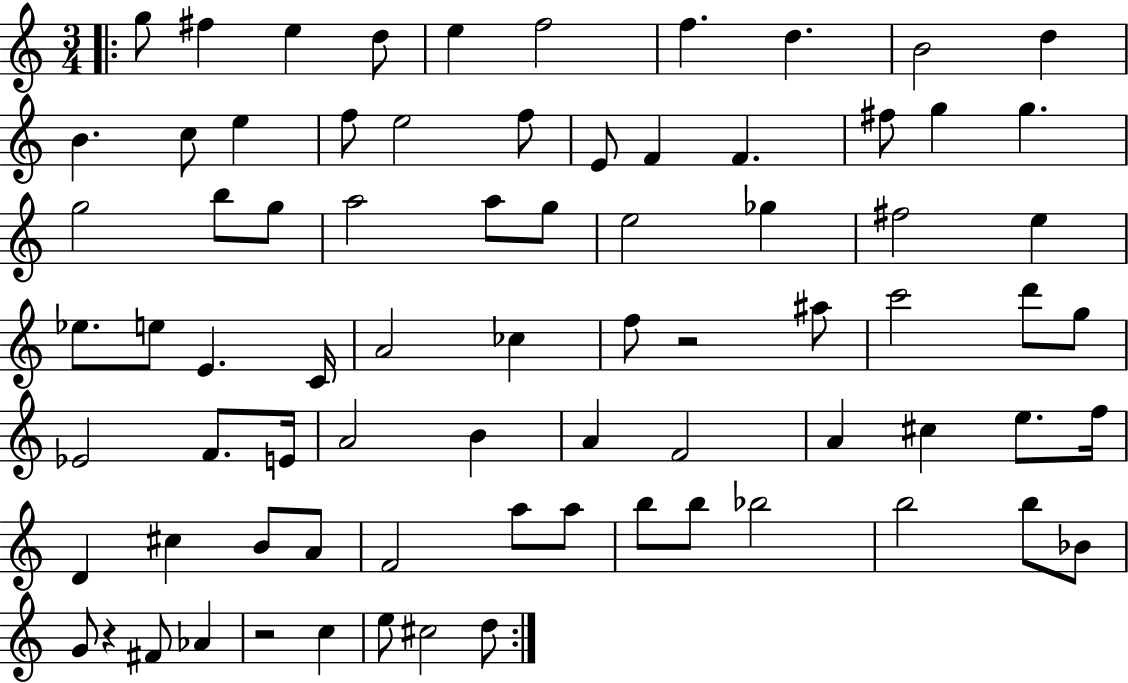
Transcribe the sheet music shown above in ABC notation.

X:1
T:
M:3/4
L:1/8
K:C
|: g ^f2 e2 d | e2 f4 | f3 d3 | B4 d2 |
B3 c e2 | f e4 f | E F2 F3 | ^f g2 g3 |
g4 b g | a4 a g | e4 _g2 | ^f4 e2 |
_e3/2 =e =E3 C/2 | A4 _c2 | f z4 ^a | c'4 d' g |
_E4 F3/2 =E/2 | A4 B2 | A2 F4 | A2 ^c2 e3/2 f/2 |
D2 ^c2 B A | F4 a a | b b _b4 | b4 b _B |
G z2 ^F _A2 | z4 c2 | e ^c4 d :|